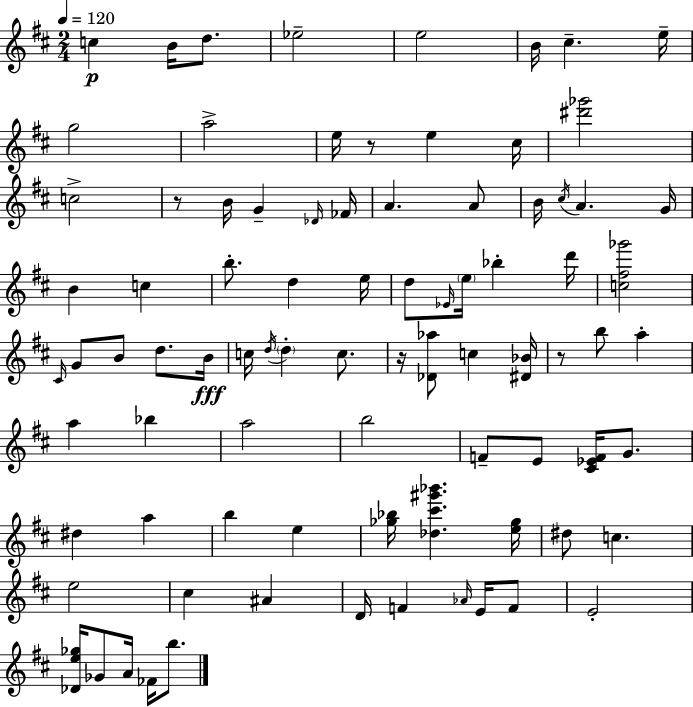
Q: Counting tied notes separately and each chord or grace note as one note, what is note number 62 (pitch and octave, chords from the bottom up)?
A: E5